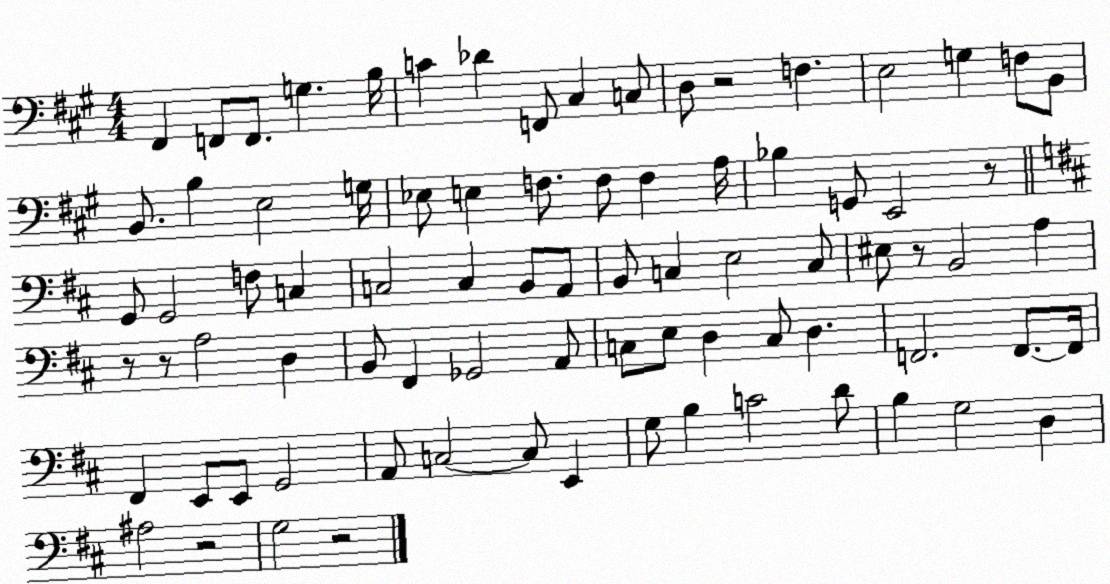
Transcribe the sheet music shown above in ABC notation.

X:1
T:
M:4/4
L:1/8
K:A clef=bass
F,,2 =F,, =F,,3/2 =G,3 B,/2 | =C2 _D2 =F,, ^C,2 =C, | D, z4 =F,3 | E,4 =G,2 =F, B,, |
B,,3/2 B,2 E,4 =G,/2 | _E, =E,2 =F,3/2 =F, =F,2 A,/2 | _B,2 =G,, E,,4 z ||
K:D clef=bass
G,, G,,4 =F, =C,2 | =C,4 =C,2 B,, A,, | B,, =C,2 E,4 =C, | ^E, z B,,4 A,2 |
z z A,4 D,2 | B,, F,,2 _G,,4 A,, | =C, E, D,2 =C, D,3 | =F,,6 =F,,3/2- =F,,/2 |
F,,2 E,, E,, G,,4 | A,, =C,4- =C, E,,2 | G, B,2 =C4 D | B,2 G,4 D,2 |
^A,4 z4 | G,4 z4 |]